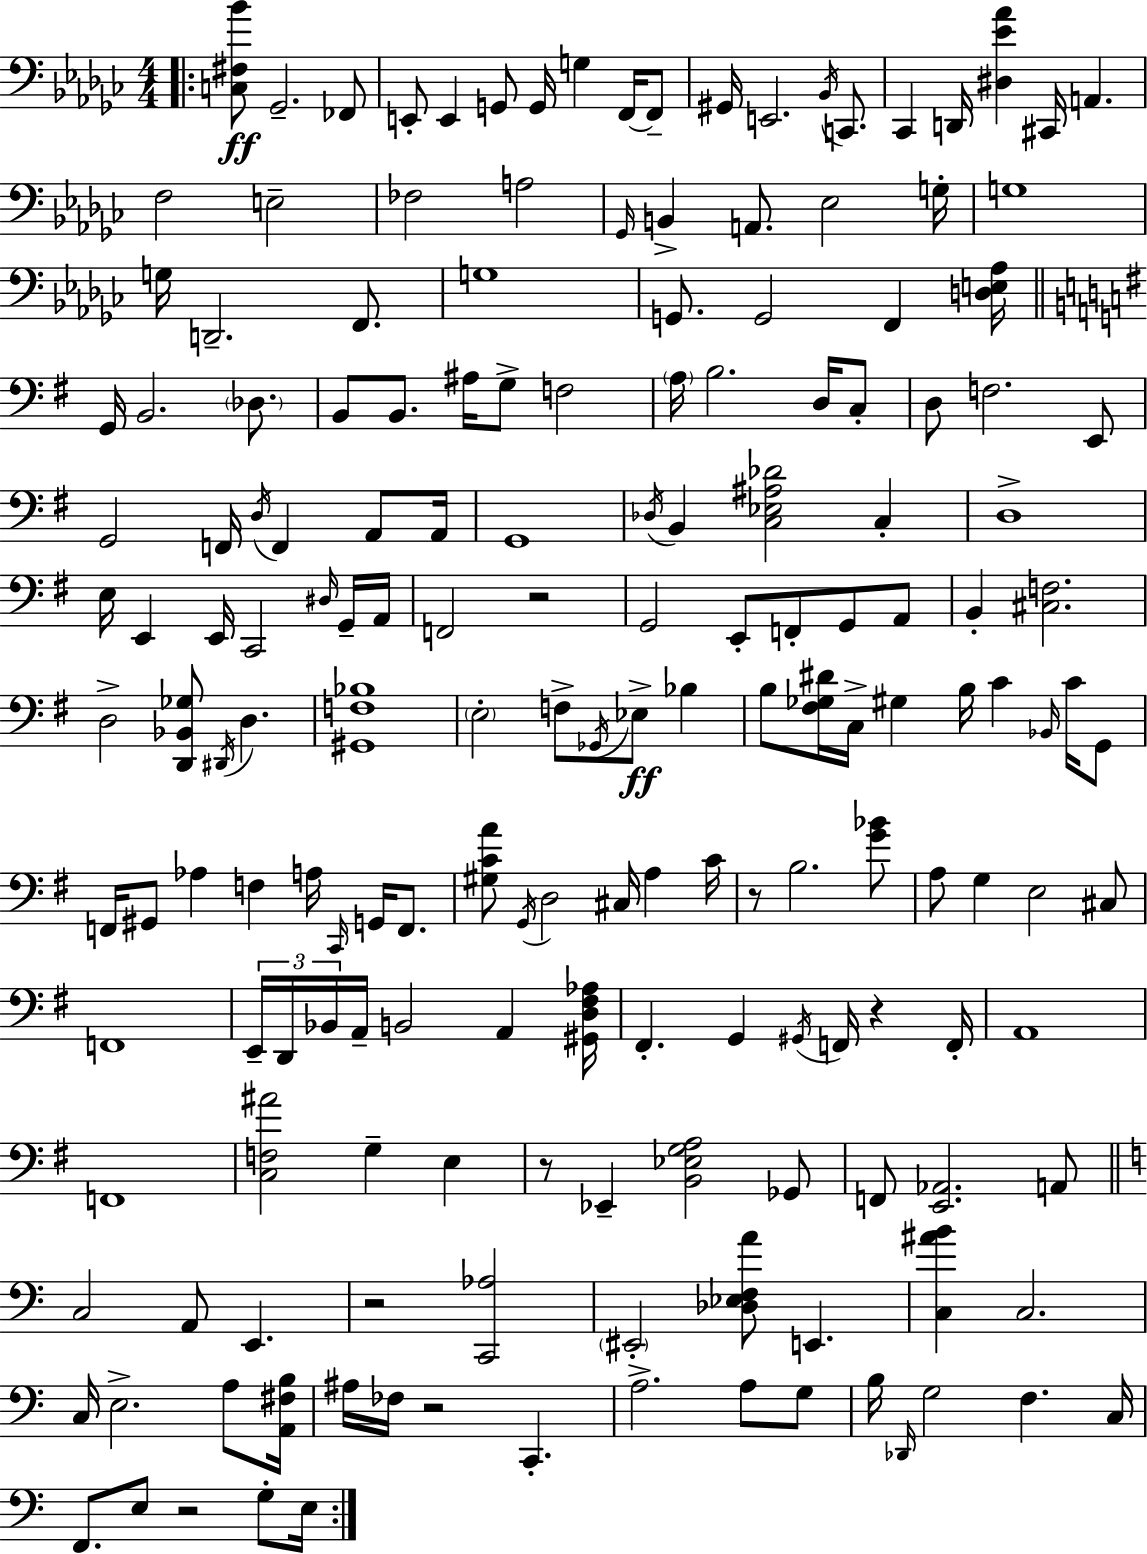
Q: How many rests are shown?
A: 7